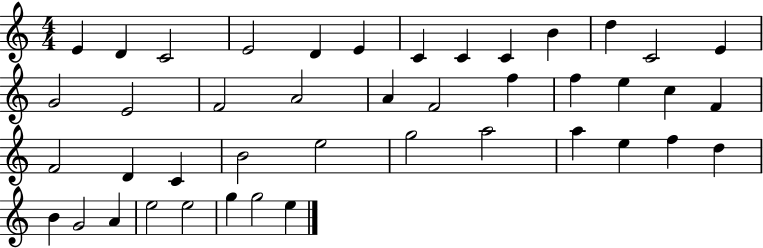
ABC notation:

X:1
T:
M:4/4
L:1/8
K:C
E2 D2 C4 | E4 D2 E2 | C2 C2 C2 B2 | d2 C4 E2 |
G4 E4 | F4 A4 | A2 F4 f2 | f2 e2 c2 F2 |
F4 D2 C2 | B4 e4 | g4 a4 | a2 e2 f2 d2 |
B2 G4 A2 | e4 e4 | g2 g4 e2 |]